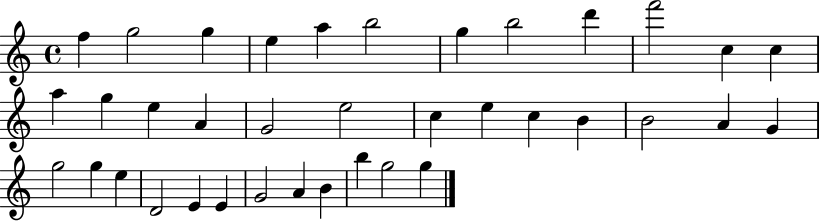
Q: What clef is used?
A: treble